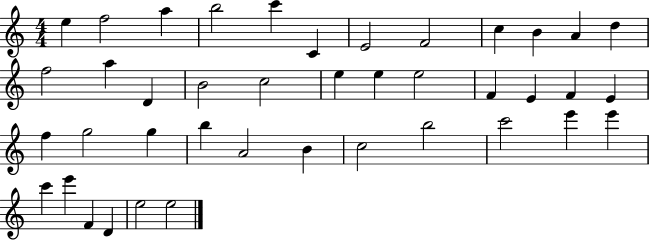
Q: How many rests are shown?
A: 0